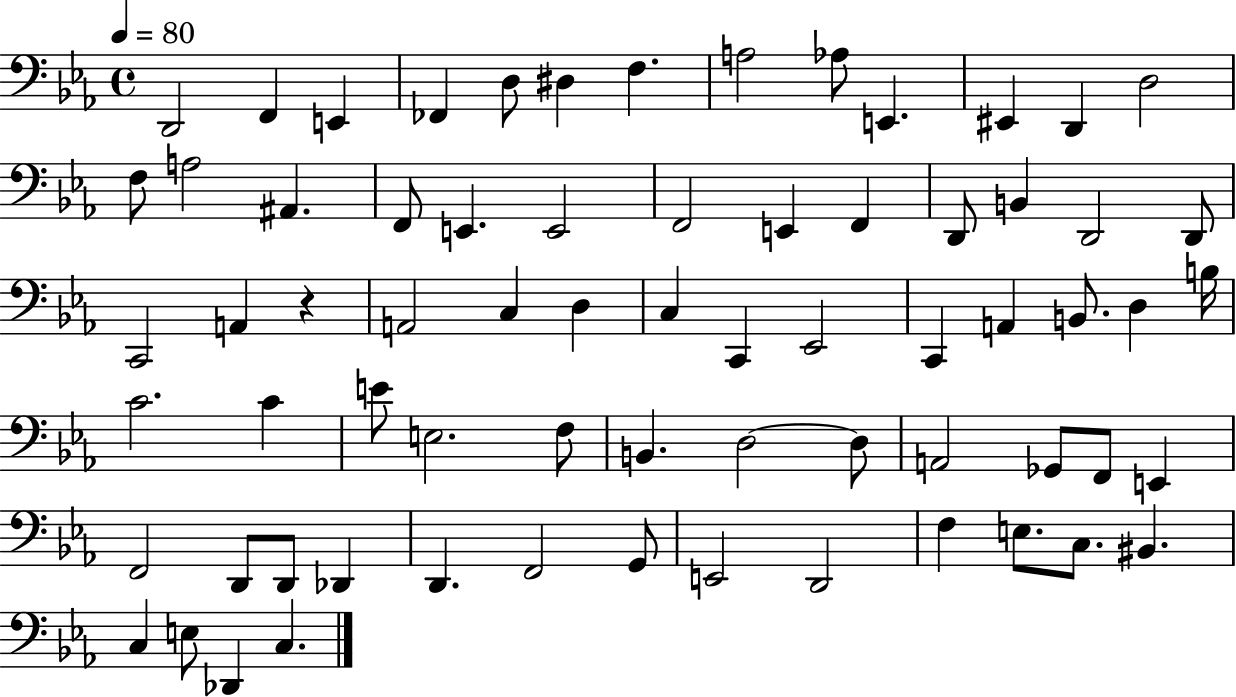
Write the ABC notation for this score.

X:1
T:
M:C
L:1/8
Q:1/4=80
K:Eb clef=bass
D,,4 F,,2 =E,,2 | _F,,2 D, ^D,2 =F,3 | =A,4 _A, =E,,3 | ^E,,2 D,,2 D,4 |
F, =A,4 ^A,,3 | F,, =E,,3 =E,,4 | F,,4 =E,,2 F,,2 | D,, =B,,2 D,,4 D,, |
C,,4 =A,,2 z2 | =A,,4 C,2 D,2 | C,2 C,,2 E,,4 | C,,2 =A,,2 =B,,3/2 D,2 =B,/2 |
C6 C2 | =E =E,6 F, | =B,,3 D,4- D, | =A,,4 _G,, F,, =E,,2 |
F,,4 D,, D,, _D,,2 | D,,3 F,,4 G,, | =E,,4 D,,4 | F,2 =E,3/2 C,3/2 ^B,,3 |
C,2 =E, _D,,2 C,3 |]